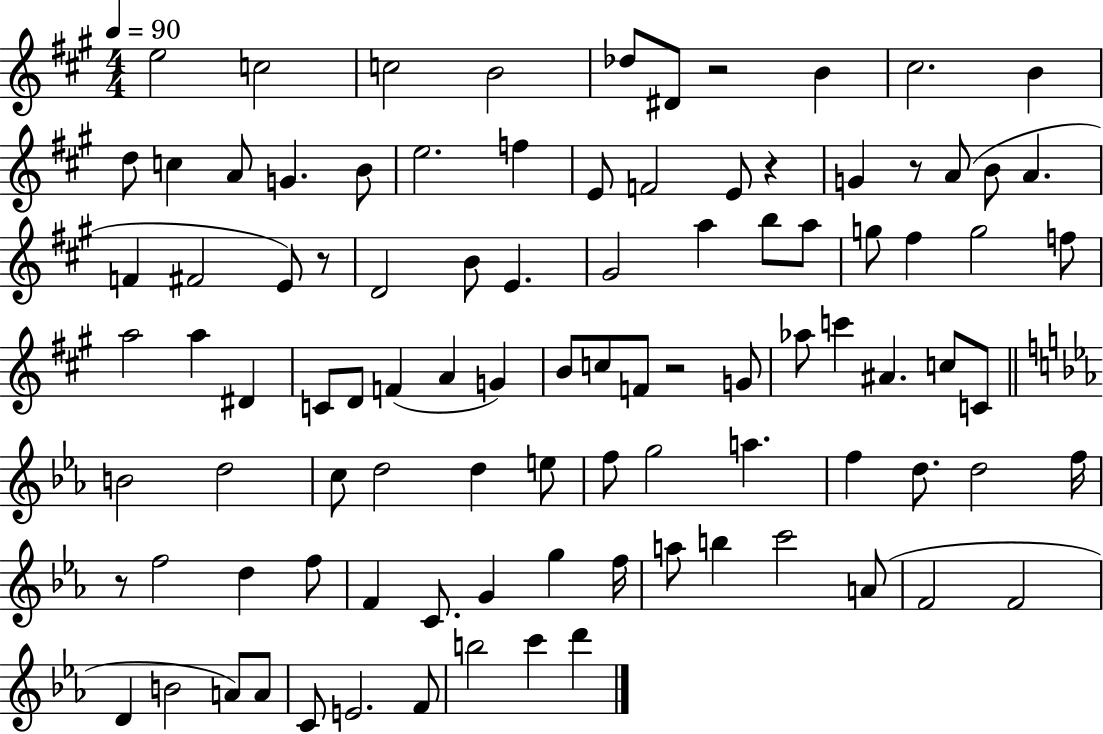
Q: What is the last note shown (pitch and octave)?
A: D6